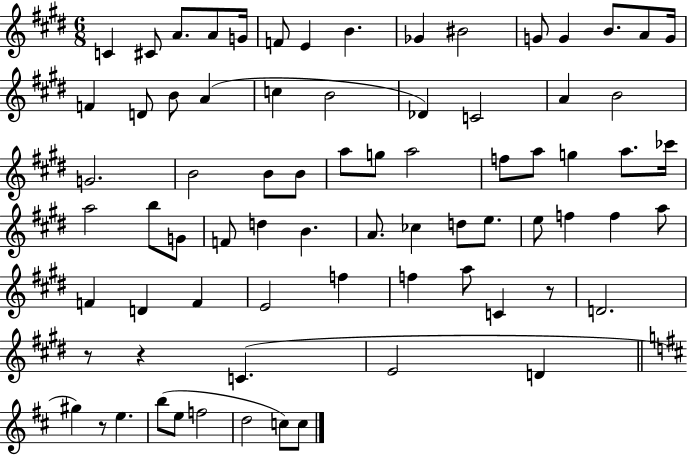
{
  \clef treble
  \numericTimeSignature
  \time 6/8
  \key e \major
  c'4 cis'8 a'8. a'8 g'16 | f'8 e'4 b'4. | ges'4 bis'2 | g'8 g'4 b'8. a'8 g'16 | \break f'4 d'8 b'8 a'4( | c''4 b'2 | des'4) c'2 | a'4 b'2 | \break g'2. | b'2 b'8 b'8 | a''8 g''8 a''2 | f''8 a''8 g''4 a''8. ces'''16 | \break a''2 b''8 g'8 | f'8 d''4 b'4. | a'8. ces''4 d''8 e''8. | e''8 f''4 f''4 a''8 | \break f'4 d'4 f'4 | e'2 f''4 | f''4 a''8 c'4 r8 | d'2. | \break r8 r4 c'4.( | e'2 d'4 | \bar "||" \break \key d \major gis''4) r8 e''4. | b''8( e''8 f''2 | d''2 c''8) c''8 | \bar "|."
}